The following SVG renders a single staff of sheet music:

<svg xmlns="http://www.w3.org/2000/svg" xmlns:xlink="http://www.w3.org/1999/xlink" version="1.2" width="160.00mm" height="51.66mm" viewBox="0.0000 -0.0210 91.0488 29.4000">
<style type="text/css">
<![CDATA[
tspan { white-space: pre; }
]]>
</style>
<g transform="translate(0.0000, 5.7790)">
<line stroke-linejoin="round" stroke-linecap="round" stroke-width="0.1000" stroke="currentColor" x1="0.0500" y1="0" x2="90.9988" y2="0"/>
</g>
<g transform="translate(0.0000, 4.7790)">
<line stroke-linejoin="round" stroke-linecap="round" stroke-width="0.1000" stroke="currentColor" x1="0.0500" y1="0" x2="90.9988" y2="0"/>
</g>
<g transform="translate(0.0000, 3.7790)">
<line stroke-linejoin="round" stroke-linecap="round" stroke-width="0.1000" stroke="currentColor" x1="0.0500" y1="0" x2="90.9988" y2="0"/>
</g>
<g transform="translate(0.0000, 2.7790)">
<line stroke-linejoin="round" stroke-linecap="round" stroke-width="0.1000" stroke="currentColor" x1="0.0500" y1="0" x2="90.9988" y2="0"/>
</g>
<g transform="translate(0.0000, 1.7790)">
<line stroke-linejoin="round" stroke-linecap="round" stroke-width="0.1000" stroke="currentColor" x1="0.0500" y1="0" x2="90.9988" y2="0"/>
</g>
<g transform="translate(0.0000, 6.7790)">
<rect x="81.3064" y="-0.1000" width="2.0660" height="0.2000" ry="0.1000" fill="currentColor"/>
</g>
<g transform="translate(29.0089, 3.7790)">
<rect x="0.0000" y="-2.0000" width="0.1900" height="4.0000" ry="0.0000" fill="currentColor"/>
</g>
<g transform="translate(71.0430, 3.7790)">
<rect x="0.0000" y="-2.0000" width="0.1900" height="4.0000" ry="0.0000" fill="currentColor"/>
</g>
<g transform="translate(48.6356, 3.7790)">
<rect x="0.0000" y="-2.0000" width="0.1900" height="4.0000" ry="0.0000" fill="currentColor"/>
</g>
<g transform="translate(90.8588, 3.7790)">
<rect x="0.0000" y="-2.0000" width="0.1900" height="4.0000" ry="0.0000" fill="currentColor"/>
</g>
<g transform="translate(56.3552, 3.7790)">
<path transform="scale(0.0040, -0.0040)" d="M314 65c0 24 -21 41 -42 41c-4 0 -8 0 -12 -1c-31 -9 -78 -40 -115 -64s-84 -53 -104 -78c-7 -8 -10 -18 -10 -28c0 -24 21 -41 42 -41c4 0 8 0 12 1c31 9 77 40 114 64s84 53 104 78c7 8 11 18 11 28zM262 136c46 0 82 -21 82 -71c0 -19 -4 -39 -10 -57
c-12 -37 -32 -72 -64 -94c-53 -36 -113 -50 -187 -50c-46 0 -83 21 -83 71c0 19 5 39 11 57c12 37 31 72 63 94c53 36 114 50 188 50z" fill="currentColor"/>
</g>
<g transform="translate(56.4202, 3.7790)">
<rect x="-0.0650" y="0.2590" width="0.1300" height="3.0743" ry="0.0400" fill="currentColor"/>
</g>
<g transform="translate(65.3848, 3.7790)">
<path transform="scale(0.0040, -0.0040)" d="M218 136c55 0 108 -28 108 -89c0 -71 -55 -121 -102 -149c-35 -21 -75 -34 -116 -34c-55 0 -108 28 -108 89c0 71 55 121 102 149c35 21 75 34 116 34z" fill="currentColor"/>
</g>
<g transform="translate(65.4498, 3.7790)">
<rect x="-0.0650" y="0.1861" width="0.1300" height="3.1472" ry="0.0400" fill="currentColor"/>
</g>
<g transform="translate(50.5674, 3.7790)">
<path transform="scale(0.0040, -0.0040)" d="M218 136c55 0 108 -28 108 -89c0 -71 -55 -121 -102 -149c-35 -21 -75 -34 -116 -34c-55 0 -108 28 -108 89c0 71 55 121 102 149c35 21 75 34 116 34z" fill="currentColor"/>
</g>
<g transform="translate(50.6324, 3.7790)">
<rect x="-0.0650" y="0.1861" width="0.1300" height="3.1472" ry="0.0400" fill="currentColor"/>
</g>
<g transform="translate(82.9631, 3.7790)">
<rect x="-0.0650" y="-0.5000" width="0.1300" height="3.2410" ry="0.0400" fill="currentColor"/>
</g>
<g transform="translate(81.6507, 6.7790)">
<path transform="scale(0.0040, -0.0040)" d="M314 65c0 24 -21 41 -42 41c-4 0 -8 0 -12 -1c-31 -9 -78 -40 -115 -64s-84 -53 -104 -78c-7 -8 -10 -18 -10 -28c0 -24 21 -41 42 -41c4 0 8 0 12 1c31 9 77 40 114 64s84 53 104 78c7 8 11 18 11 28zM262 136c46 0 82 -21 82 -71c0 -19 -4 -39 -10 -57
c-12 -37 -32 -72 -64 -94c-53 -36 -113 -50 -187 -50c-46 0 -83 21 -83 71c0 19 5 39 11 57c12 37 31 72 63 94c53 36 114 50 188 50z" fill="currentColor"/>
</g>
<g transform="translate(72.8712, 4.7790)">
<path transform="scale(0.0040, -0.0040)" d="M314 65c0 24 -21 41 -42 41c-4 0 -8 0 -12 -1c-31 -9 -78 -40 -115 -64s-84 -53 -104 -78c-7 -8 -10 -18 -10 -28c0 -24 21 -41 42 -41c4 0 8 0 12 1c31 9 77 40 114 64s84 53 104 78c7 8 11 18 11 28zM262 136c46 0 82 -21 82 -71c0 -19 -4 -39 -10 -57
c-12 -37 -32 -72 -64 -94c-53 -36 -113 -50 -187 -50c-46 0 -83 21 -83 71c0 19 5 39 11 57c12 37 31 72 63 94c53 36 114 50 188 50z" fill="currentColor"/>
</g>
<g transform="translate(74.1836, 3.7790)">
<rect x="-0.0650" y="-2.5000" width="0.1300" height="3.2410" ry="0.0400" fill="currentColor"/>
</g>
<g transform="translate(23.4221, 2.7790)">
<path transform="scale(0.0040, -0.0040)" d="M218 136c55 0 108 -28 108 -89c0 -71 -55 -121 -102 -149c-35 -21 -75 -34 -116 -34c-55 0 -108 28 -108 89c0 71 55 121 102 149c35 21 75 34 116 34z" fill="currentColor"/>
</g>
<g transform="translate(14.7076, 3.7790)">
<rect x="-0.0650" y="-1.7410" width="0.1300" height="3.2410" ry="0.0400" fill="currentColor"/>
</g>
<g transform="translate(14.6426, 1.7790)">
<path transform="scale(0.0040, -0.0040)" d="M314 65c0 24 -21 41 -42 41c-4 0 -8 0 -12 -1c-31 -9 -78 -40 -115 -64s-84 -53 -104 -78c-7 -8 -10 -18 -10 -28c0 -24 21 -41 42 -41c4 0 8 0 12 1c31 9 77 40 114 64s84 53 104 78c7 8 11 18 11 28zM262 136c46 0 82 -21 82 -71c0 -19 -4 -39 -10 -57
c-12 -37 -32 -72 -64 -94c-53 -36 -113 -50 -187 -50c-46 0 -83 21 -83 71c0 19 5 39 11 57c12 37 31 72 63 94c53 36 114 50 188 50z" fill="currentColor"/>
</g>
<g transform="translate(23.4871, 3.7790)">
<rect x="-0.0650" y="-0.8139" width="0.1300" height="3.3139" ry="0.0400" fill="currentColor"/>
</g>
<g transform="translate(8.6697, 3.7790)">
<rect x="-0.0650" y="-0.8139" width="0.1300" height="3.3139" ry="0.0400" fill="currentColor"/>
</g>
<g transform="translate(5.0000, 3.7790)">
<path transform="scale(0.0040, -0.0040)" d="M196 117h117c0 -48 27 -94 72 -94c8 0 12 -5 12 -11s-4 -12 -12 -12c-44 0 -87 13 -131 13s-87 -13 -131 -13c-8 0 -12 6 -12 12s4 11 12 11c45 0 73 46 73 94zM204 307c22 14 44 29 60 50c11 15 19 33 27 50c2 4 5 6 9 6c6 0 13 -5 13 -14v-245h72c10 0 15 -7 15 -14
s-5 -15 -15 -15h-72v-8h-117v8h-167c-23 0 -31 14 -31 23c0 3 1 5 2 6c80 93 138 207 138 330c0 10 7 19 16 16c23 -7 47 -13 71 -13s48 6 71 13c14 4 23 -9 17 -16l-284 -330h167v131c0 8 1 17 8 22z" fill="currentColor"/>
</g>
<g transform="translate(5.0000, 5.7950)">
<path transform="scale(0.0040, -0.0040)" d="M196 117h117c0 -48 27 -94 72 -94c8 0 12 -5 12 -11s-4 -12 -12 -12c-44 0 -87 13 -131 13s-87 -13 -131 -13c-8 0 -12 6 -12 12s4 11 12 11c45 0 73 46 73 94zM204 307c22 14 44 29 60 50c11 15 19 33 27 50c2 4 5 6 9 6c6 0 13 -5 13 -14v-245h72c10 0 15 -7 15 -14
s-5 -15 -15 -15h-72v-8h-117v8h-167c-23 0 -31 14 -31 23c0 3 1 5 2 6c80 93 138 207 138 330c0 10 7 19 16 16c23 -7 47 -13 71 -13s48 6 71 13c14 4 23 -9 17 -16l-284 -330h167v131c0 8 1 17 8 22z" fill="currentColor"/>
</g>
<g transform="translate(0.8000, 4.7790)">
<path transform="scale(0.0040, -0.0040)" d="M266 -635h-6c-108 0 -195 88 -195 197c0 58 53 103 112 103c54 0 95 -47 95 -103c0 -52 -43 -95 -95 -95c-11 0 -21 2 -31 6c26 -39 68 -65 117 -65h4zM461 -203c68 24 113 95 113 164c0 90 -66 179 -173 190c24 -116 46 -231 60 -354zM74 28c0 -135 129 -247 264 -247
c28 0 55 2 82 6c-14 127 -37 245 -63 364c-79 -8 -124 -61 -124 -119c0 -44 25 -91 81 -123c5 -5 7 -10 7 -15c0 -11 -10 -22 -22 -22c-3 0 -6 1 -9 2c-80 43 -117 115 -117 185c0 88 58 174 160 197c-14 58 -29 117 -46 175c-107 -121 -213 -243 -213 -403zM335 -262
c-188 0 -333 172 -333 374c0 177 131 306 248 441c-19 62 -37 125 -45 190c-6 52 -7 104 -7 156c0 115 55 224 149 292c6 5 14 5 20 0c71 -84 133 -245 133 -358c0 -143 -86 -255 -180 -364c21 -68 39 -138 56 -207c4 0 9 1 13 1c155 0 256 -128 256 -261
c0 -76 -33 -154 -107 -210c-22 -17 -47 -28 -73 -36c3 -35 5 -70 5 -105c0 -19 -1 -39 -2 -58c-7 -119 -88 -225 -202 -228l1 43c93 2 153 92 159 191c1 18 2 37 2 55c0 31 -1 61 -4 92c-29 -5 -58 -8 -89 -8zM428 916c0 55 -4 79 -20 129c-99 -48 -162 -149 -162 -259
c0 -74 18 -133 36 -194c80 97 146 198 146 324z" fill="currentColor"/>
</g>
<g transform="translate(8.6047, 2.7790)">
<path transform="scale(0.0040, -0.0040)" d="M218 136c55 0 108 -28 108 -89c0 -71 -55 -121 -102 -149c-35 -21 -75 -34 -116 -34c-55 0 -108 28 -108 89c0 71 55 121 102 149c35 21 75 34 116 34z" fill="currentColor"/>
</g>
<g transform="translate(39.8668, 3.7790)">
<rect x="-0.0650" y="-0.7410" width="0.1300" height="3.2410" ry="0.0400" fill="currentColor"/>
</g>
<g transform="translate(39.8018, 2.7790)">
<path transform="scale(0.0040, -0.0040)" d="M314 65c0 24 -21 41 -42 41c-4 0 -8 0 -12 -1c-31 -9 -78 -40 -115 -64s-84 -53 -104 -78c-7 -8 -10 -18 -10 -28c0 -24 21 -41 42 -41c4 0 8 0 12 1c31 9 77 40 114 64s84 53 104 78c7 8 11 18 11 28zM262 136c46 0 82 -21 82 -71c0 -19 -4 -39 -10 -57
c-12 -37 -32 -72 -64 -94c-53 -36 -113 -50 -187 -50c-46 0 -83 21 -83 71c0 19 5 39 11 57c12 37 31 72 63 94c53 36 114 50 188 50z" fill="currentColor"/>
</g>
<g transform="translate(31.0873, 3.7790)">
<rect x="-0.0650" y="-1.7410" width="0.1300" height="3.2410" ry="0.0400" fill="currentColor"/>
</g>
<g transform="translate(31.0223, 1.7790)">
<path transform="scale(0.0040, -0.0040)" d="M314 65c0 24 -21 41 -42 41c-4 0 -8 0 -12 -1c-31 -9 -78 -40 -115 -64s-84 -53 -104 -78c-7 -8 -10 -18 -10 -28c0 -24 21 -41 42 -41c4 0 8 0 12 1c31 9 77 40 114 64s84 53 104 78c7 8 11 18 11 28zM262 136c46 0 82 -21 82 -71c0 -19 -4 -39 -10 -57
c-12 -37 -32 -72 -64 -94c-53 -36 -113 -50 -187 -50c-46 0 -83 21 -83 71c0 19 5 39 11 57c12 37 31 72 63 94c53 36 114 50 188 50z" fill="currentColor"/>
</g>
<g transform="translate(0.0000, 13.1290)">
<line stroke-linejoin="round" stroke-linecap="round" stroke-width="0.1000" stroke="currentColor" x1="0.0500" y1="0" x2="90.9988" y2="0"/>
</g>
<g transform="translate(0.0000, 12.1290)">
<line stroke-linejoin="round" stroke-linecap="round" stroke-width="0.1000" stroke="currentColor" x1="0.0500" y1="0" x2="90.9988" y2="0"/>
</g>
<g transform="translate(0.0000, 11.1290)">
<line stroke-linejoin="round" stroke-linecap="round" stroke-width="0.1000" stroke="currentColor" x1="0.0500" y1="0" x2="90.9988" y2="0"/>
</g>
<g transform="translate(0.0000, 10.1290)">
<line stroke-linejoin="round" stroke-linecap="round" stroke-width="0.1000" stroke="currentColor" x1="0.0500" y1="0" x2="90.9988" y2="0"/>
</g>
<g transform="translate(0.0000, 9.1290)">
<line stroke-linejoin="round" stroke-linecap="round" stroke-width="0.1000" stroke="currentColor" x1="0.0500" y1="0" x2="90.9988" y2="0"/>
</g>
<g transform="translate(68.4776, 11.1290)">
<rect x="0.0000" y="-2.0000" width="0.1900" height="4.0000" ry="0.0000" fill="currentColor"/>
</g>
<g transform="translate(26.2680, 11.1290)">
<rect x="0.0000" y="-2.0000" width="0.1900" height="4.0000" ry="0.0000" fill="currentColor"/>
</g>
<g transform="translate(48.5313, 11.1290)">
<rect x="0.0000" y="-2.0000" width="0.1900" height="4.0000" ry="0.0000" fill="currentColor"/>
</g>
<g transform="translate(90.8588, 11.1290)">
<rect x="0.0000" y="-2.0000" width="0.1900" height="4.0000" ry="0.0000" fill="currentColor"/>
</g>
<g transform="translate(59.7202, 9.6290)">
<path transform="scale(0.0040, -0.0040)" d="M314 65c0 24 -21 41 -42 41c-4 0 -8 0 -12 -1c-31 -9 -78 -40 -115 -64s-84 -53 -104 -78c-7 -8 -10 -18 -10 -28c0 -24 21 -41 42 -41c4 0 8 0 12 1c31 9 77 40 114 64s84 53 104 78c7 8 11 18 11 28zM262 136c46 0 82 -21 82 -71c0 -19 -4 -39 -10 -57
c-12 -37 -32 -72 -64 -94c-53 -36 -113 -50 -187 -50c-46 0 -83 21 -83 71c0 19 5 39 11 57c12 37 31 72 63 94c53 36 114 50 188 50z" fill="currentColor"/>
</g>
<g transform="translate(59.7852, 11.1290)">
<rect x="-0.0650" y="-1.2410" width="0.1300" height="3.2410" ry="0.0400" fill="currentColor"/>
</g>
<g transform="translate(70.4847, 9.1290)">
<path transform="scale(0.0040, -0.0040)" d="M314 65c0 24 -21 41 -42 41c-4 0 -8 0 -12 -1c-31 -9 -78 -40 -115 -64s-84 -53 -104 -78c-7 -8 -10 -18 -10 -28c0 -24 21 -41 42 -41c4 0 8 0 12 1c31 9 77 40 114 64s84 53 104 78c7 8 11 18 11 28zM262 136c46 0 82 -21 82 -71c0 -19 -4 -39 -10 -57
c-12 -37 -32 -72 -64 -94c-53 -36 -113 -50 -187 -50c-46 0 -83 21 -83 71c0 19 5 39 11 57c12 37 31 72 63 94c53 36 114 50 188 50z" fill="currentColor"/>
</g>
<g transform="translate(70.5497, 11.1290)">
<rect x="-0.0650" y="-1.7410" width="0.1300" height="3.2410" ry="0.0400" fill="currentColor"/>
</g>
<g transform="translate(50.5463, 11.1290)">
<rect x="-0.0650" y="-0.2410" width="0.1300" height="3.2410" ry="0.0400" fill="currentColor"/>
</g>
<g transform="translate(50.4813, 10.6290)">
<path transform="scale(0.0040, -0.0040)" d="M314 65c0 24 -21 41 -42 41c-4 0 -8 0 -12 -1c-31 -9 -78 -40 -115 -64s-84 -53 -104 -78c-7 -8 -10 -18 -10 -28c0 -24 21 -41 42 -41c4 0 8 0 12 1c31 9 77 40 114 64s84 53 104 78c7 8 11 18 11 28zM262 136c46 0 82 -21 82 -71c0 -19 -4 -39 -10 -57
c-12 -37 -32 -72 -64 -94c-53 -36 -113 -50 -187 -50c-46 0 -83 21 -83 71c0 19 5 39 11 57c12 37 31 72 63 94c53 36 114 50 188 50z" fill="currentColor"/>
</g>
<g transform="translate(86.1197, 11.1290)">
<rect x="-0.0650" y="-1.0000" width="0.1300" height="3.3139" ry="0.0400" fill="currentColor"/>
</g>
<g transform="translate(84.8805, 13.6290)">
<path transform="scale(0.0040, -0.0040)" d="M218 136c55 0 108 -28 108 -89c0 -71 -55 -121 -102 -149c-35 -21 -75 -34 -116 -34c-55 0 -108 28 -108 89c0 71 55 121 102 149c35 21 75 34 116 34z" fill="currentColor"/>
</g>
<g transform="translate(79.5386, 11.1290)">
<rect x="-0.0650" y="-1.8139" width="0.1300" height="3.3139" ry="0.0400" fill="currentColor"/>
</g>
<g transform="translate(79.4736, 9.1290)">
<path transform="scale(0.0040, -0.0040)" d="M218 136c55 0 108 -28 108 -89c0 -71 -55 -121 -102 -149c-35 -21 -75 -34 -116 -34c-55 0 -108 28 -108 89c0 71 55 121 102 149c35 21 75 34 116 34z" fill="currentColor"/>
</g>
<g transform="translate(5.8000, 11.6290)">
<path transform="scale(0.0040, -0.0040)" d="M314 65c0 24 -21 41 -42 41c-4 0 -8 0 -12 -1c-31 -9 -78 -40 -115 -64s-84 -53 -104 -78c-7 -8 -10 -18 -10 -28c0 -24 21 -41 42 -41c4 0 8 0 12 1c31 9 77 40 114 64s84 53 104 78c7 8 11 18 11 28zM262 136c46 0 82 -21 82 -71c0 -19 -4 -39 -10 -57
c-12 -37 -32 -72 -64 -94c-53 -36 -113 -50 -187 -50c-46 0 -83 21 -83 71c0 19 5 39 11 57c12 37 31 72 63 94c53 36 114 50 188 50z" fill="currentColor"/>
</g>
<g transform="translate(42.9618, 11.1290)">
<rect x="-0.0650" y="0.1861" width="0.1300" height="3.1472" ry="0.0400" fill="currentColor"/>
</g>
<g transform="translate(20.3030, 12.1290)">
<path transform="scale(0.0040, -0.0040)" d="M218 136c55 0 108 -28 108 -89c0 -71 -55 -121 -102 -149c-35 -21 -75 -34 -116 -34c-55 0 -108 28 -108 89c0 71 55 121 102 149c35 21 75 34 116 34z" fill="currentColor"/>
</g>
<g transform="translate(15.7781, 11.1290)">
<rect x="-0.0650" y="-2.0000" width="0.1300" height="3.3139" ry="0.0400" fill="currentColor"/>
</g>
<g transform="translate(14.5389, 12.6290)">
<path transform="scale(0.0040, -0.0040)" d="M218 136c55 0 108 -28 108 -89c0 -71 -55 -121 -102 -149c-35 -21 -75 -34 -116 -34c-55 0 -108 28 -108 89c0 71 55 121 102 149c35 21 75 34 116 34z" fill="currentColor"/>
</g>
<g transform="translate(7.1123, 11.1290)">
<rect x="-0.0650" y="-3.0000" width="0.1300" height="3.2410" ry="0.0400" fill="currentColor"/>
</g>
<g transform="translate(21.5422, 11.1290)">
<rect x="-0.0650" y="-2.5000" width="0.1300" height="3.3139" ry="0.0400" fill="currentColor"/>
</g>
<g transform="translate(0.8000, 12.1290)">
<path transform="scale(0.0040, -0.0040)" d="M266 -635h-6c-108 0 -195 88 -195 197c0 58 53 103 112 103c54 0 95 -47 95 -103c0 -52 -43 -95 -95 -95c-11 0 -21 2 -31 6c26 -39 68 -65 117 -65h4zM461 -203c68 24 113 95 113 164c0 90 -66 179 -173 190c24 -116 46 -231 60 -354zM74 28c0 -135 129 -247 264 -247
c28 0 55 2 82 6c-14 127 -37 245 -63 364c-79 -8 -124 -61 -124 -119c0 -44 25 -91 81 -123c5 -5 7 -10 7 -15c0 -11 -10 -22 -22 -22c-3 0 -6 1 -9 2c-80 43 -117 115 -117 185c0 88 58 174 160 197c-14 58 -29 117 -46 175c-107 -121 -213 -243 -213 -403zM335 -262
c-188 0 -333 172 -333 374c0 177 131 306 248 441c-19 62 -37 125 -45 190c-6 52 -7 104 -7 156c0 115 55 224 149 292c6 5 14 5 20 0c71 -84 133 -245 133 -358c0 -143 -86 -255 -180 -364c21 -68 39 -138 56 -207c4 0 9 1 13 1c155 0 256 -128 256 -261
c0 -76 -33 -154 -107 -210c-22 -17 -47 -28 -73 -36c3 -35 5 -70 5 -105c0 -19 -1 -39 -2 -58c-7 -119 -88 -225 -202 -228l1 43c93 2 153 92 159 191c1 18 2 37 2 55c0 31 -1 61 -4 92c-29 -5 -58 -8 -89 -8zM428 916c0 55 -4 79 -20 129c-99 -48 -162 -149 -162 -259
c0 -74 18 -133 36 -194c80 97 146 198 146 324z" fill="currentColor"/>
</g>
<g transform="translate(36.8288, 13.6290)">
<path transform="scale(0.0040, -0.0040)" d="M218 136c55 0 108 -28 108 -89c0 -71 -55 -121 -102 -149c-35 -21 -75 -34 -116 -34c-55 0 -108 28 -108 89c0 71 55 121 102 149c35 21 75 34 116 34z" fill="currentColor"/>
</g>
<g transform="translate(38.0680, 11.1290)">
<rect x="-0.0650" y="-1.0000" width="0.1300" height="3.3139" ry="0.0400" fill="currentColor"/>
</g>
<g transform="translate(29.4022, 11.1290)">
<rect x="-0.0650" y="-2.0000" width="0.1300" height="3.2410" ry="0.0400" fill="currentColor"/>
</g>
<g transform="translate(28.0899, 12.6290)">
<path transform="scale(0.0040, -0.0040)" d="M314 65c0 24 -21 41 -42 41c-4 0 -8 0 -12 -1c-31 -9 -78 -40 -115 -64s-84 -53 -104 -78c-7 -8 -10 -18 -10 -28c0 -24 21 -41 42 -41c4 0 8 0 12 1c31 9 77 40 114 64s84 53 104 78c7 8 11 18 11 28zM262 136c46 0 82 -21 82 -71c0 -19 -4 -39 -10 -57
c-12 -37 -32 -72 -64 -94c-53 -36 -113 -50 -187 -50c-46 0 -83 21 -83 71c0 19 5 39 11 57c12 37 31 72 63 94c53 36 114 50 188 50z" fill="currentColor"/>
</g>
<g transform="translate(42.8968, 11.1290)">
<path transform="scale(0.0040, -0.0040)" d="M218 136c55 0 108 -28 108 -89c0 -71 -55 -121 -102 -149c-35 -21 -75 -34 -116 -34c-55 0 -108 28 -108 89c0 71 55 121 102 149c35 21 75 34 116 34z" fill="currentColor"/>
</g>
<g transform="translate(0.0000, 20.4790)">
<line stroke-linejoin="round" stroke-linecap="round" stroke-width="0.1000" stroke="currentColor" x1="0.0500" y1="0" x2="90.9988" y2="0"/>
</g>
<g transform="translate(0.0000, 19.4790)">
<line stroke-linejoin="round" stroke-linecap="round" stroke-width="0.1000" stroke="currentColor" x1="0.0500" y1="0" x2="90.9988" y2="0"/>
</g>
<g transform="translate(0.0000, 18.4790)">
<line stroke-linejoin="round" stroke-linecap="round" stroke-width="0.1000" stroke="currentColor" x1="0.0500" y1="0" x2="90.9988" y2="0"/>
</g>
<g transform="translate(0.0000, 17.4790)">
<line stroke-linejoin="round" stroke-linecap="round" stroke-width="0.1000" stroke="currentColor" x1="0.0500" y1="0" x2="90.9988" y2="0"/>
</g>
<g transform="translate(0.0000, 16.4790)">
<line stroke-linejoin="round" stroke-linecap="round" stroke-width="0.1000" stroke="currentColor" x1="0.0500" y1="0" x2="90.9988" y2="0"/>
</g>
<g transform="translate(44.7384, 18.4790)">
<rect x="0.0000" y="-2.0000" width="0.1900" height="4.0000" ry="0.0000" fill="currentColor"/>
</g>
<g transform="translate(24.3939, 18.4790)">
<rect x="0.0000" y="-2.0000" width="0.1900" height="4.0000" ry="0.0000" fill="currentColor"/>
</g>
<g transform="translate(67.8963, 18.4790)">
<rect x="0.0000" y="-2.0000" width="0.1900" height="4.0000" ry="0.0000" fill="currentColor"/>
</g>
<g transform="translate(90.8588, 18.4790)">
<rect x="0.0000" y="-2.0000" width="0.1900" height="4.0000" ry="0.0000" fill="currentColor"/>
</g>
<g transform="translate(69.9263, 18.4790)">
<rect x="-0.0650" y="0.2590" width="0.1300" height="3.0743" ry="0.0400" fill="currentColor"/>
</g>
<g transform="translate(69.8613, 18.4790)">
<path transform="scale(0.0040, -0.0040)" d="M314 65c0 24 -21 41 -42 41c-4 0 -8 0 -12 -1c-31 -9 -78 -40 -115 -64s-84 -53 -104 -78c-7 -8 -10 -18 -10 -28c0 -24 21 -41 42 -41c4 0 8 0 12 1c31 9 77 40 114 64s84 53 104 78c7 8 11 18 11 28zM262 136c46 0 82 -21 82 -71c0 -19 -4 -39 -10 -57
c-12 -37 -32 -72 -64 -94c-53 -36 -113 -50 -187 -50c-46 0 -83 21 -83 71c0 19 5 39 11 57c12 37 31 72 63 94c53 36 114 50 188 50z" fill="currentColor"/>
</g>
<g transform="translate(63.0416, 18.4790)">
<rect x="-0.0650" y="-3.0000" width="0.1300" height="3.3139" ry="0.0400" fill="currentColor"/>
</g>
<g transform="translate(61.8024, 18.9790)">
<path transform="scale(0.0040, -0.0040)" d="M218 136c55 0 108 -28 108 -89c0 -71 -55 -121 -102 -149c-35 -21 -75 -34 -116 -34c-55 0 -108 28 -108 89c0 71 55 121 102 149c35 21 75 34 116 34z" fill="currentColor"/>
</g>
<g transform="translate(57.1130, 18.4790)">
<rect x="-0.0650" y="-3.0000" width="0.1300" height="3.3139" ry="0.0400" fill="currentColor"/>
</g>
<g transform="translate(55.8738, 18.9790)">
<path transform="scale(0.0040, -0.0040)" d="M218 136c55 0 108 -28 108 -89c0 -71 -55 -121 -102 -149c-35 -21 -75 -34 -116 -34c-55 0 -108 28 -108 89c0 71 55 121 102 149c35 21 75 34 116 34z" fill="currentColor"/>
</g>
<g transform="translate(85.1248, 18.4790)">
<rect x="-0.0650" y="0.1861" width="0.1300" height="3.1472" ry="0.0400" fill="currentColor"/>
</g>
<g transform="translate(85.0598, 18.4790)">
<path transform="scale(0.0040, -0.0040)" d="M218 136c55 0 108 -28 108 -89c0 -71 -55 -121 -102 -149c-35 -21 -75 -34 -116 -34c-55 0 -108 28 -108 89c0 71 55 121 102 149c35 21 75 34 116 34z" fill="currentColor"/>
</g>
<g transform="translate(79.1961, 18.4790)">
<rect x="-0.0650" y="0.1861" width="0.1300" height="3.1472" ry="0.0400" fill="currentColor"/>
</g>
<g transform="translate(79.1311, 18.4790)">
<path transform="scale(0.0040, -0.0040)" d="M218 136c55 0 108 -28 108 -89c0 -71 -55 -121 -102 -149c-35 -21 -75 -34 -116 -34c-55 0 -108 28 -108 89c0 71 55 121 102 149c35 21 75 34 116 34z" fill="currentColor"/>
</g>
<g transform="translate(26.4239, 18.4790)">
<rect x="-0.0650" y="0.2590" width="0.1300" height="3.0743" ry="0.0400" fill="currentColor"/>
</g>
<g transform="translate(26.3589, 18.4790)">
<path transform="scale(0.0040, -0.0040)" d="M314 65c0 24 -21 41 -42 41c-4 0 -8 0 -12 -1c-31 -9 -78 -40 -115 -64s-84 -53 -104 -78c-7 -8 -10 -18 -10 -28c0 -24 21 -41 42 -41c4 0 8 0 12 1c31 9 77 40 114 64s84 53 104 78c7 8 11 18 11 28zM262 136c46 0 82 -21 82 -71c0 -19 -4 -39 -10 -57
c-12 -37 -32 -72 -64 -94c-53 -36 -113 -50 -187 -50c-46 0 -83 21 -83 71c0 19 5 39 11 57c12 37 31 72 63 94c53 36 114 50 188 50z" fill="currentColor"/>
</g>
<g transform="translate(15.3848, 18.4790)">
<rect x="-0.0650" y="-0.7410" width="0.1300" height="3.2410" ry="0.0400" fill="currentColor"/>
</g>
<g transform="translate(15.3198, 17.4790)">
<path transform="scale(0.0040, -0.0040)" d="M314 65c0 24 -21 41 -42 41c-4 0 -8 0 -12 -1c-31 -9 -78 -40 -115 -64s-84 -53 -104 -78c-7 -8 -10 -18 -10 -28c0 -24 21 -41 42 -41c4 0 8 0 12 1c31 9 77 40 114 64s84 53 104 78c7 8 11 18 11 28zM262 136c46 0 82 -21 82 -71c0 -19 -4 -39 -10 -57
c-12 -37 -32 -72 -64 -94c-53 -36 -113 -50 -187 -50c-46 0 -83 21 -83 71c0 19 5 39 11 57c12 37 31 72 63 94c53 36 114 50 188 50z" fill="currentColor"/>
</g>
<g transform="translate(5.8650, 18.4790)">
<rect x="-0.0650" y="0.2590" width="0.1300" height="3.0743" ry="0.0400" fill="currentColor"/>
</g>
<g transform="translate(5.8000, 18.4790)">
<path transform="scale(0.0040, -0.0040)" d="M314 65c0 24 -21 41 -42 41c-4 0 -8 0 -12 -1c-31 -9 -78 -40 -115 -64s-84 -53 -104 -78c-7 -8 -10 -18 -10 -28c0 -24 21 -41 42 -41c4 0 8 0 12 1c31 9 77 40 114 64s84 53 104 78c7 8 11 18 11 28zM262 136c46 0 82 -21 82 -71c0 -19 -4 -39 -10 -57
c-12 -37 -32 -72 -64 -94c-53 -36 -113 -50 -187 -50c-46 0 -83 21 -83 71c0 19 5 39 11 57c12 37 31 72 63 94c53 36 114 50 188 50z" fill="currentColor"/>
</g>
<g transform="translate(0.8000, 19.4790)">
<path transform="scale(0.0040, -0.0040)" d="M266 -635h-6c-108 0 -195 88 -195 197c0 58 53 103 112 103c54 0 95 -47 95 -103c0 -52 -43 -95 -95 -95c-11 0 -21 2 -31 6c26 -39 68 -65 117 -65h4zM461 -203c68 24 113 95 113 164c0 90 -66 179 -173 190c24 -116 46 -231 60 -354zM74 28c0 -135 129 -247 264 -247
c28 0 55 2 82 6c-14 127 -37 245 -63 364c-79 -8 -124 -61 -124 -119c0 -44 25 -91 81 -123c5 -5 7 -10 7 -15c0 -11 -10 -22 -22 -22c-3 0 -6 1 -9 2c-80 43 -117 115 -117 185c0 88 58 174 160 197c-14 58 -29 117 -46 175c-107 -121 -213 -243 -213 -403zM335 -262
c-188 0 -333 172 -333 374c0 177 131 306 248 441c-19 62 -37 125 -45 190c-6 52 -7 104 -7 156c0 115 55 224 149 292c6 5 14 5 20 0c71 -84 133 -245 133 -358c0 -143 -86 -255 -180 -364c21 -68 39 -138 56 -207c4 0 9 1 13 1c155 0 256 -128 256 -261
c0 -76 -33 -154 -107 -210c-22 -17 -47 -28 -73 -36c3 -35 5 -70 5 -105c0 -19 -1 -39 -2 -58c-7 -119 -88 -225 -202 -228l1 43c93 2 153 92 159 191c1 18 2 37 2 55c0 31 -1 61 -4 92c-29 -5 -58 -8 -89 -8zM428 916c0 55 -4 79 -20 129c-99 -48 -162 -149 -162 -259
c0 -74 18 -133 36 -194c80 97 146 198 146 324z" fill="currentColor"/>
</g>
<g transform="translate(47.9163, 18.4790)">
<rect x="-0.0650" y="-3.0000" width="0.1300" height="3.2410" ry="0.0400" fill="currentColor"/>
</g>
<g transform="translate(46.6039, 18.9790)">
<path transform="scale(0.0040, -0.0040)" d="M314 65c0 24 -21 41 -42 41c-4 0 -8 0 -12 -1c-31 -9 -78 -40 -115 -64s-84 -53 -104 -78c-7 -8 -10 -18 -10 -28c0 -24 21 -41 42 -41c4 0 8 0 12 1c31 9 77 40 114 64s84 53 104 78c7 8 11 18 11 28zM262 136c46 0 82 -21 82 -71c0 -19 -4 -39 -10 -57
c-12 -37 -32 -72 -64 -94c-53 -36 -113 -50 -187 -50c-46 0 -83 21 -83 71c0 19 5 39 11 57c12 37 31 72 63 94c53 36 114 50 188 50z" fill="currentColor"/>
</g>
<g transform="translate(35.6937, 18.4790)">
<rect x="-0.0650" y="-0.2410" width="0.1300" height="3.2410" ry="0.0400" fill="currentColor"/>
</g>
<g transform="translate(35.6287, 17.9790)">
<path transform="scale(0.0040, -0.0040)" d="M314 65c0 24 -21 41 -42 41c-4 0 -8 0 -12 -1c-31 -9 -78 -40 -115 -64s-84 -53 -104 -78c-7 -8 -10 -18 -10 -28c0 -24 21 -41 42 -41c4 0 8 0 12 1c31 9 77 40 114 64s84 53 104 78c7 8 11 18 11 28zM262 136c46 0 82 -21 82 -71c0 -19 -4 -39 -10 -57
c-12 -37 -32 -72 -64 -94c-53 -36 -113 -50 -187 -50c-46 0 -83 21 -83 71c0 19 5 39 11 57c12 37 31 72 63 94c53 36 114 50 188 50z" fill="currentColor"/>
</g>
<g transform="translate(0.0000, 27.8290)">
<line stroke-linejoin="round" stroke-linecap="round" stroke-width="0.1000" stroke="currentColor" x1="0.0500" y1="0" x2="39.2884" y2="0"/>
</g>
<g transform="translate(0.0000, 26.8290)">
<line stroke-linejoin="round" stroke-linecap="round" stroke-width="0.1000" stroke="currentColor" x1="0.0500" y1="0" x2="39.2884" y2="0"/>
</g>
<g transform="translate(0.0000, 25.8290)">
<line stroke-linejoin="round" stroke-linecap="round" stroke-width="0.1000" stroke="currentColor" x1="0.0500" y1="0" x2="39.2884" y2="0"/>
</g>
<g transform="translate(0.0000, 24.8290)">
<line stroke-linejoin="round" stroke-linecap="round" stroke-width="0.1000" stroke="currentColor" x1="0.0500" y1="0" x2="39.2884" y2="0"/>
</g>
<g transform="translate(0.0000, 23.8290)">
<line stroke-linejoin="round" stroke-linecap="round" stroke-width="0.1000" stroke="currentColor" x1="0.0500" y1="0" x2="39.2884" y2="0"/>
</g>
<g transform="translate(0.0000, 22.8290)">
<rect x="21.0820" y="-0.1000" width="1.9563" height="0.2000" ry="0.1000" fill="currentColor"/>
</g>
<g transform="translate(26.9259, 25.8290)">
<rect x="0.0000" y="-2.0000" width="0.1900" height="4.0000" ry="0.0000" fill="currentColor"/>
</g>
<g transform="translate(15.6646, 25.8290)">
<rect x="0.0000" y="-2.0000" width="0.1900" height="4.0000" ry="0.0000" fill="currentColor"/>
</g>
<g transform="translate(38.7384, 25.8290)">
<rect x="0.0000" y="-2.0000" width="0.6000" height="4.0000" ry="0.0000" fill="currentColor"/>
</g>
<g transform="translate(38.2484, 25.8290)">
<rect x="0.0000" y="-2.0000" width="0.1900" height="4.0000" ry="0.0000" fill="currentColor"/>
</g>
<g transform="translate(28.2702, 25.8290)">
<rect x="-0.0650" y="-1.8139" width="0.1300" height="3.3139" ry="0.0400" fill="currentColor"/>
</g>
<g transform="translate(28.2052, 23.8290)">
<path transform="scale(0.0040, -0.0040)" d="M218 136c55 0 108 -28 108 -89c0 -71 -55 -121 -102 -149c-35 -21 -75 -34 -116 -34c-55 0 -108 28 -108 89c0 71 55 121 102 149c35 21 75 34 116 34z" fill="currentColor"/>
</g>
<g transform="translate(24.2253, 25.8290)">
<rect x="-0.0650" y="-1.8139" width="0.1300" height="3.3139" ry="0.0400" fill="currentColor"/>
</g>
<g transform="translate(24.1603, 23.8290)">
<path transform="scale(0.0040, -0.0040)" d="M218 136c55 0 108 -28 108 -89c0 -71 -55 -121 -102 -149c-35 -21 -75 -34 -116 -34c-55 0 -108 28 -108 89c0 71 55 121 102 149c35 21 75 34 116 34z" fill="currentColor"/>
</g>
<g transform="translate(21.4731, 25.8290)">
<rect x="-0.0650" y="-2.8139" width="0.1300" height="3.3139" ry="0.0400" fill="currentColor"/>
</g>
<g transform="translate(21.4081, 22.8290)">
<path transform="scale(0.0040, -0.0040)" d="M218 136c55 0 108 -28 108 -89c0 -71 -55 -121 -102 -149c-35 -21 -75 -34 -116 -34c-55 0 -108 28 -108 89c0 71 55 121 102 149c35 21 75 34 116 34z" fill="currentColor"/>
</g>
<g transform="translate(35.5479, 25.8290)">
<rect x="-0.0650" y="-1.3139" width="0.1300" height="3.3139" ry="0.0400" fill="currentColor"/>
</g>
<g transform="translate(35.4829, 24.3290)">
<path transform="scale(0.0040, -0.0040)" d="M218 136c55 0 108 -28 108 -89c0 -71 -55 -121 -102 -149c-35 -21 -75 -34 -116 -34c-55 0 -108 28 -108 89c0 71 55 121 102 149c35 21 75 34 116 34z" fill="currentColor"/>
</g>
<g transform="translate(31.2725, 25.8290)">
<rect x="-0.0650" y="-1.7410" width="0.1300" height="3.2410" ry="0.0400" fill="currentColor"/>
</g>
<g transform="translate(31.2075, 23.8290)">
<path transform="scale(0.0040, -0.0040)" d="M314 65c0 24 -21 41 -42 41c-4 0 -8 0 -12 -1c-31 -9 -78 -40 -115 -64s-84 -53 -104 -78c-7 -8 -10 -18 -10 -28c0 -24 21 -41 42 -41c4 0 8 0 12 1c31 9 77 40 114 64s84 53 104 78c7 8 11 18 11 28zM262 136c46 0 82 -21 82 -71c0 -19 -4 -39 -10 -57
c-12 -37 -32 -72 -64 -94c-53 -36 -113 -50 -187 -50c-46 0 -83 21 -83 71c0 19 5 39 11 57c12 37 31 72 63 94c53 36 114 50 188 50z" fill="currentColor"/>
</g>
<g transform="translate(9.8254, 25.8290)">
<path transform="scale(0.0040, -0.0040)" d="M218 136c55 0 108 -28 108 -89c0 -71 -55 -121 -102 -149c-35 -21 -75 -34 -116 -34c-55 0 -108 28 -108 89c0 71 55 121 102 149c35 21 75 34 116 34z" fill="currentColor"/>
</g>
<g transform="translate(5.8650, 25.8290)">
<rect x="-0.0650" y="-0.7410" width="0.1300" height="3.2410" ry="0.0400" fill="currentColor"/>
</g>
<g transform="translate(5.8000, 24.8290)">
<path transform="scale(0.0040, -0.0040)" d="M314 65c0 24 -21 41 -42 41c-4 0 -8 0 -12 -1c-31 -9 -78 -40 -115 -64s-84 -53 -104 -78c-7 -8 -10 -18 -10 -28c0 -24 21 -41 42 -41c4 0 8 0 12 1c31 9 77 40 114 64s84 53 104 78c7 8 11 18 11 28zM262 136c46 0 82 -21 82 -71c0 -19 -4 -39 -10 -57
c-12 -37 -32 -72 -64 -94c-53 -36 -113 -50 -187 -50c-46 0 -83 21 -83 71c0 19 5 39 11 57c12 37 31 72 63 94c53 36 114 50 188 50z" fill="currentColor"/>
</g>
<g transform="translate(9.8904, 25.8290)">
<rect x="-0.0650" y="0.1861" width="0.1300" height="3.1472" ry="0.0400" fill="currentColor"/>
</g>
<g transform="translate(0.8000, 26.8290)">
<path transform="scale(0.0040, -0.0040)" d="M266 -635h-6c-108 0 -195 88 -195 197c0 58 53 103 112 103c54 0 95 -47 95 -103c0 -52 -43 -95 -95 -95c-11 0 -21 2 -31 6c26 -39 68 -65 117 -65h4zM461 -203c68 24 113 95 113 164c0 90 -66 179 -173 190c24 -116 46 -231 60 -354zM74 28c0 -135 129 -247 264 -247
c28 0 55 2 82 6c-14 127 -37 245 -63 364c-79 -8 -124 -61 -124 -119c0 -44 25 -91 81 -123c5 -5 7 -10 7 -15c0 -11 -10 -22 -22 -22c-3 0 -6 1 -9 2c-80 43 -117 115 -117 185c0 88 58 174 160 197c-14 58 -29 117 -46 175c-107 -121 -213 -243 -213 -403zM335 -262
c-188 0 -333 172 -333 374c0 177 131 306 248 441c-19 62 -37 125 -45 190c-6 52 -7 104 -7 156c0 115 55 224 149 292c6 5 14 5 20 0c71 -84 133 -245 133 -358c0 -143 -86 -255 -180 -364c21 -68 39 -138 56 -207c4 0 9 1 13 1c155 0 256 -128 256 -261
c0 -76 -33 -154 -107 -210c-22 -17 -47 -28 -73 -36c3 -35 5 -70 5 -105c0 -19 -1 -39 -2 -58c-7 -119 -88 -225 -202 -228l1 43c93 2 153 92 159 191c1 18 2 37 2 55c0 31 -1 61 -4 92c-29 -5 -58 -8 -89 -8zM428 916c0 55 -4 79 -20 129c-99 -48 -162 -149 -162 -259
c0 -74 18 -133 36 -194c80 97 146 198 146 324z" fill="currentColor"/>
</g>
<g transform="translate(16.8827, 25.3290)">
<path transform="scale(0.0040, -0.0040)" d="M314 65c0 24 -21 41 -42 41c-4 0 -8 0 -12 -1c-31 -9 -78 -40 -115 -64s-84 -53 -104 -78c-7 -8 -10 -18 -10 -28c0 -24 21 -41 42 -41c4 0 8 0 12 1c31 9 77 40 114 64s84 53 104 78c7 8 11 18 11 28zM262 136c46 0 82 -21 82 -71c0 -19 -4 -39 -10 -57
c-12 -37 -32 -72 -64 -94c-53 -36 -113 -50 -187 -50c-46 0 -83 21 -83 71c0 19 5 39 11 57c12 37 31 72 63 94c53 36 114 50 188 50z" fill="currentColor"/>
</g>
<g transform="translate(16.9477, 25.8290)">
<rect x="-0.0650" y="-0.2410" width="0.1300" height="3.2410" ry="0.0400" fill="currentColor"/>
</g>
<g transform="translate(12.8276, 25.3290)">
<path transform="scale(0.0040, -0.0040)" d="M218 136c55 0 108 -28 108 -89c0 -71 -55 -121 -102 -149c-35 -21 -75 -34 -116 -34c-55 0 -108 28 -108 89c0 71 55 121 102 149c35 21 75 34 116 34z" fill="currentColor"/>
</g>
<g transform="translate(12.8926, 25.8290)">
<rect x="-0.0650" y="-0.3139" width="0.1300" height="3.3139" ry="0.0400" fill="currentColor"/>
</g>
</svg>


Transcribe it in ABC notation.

X:1
T:
M:4/4
L:1/8
K:C
d2 f4 d2 | f4 d4 | B2 B4 B2 | G4 C4 |
A4 F2 G2 | F4 D2 B2 | c4 e4 | f4 f2 D2 |
B4 d4 | B4 c4 | A4 A2 A2 | B4 B2 B2 |
d4 B2 c2 | c4 a2 f2 | f2 f4 e2 |]